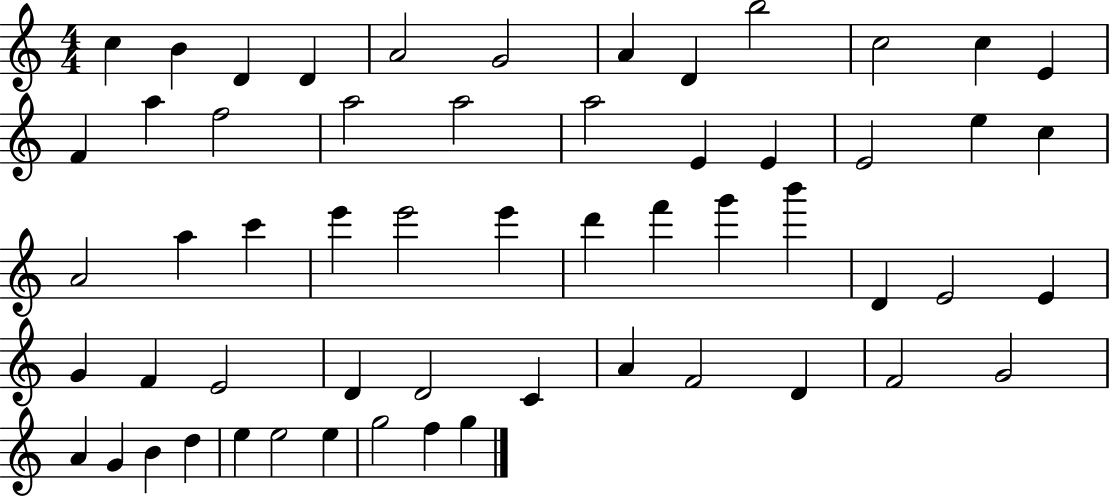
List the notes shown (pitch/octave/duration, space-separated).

C5/q B4/q D4/q D4/q A4/h G4/h A4/q D4/q B5/h C5/h C5/q E4/q F4/q A5/q F5/h A5/h A5/h A5/h E4/q E4/q E4/h E5/q C5/q A4/h A5/q C6/q E6/q E6/h E6/q D6/q F6/q G6/q B6/q D4/q E4/h E4/q G4/q F4/q E4/h D4/q D4/h C4/q A4/q F4/h D4/q F4/h G4/h A4/q G4/q B4/q D5/q E5/q E5/h E5/q G5/h F5/q G5/q